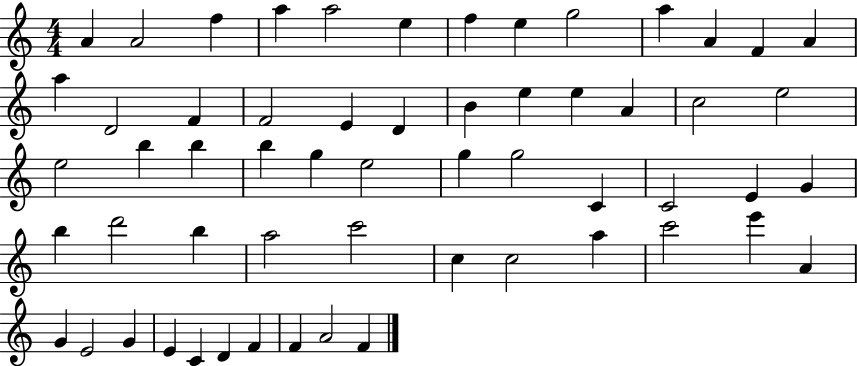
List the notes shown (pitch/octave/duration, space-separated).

A4/q A4/h F5/q A5/q A5/h E5/q F5/q E5/q G5/h A5/q A4/q F4/q A4/q A5/q D4/h F4/q F4/h E4/q D4/q B4/q E5/q E5/q A4/q C5/h E5/h E5/h B5/q B5/q B5/q G5/q E5/h G5/q G5/h C4/q C4/h E4/q G4/q B5/q D6/h B5/q A5/h C6/h C5/q C5/h A5/q C6/h E6/q A4/q G4/q E4/h G4/q E4/q C4/q D4/q F4/q F4/q A4/h F4/q